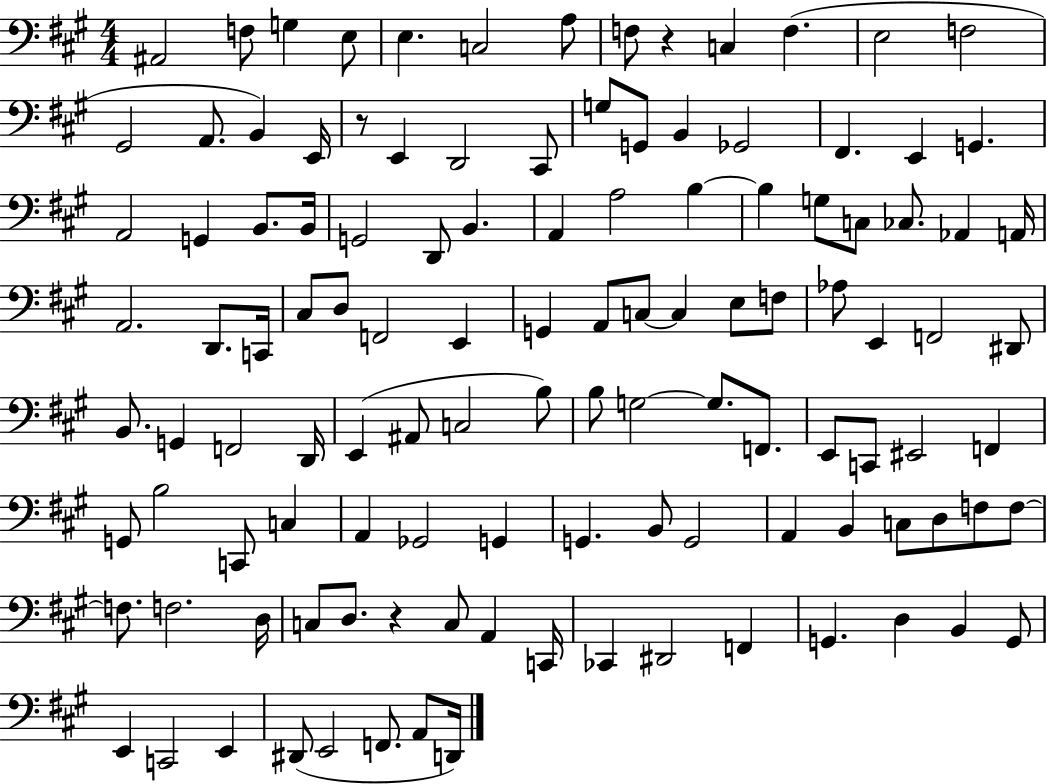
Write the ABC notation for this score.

X:1
T:
M:4/4
L:1/8
K:A clef=bass
^A,,4 =F, =G,2 E, | E,3 =C,4 A, | =F, z2 =C,2 (=F,3 | E,4 =F,4 |
G,,4 A,,3/2 B,,2) E,,/2 | z E,,2 D,,4 C,, | =G, =G,, B,,2 _G,,4 | F,,3 E,,2 =G,,3 |
A,,4 =G,,2 B,,3/2 B,,/2 | =G,,4 D,, B,,3 | A,,2 A,4 B,2- | B,2 =G, =C, _C,3/2 _A,,2 =A,,/2 |
A,,6 D,,3/2 =C,,/2 | C, D, =F,,4 E,,2 | =G,,2 A,, =C,- =C,2 E, =F, | _A, E,,2 =F,,4 ^D,, |
B,,3/2 =G,,2 =F,,4 D,,/2 | (E,,2 ^A,, =C,4 B,) | B, =G,4- =G,3/2 =F,,3/2 | E,, =C,, ^E,,4 =F,,2 |
=G,, B,4 =C,, =C,2 | A,,2 _G,,4 =G,,2 | =G,,3 B,, =G,,4 | A,,2 B,,2 =C, D, =F, =F,- |
=F,3/2 =F,6 D,/2 | =C, D,3/2 z2 =C, A,,2 =C,,/2 | _C,,2 ^D,,4 =F,,2 | =G,,3 D,2 B,,2 =G,, |
E,,2 =C,,4 E,,2 | (^D,, E,,4 =F,,3/2 A,, =D,,/2) |]